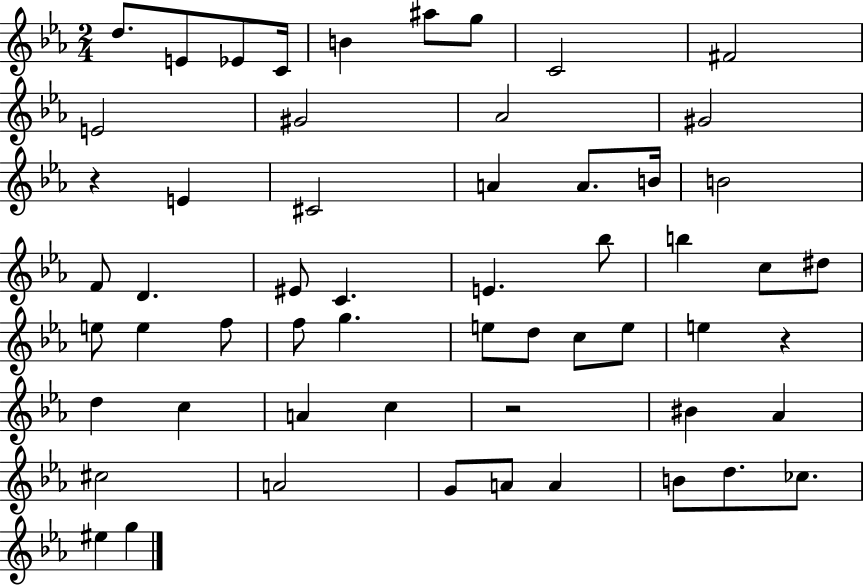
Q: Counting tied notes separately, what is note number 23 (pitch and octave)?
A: C4